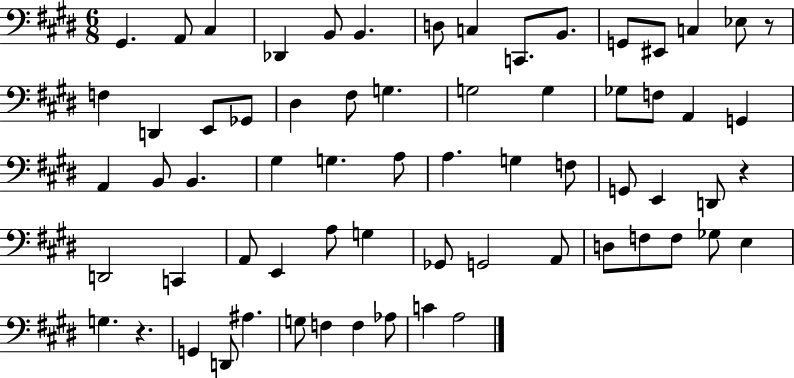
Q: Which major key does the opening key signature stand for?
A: E major